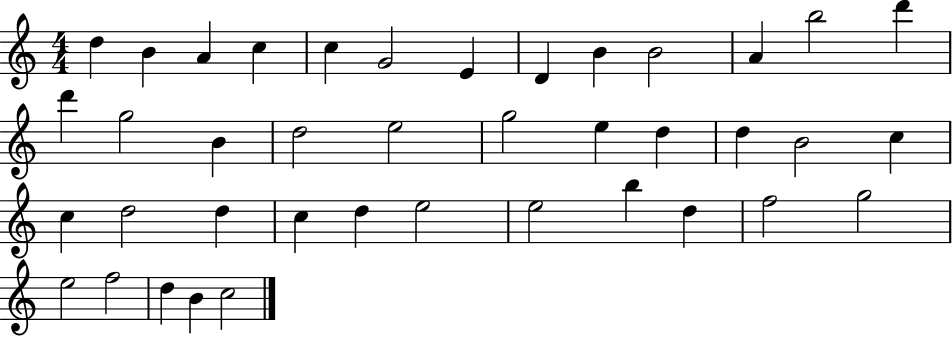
{
  \clef treble
  \numericTimeSignature
  \time 4/4
  \key c \major
  d''4 b'4 a'4 c''4 | c''4 g'2 e'4 | d'4 b'4 b'2 | a'4 b''2 d'''4 | \break d'''4 g''2 b'4 | d''2 e''2 | g''2 e''4 d''4 | d''4 b'2 c''4 | \break c''4 d''2 d''4 | c''4 d''4 e''2 | e''2 b''4 d''4 | f''2 g''2 | \break e''2 f''2 | d''4 b'4 c''2 | \bar "|."
}